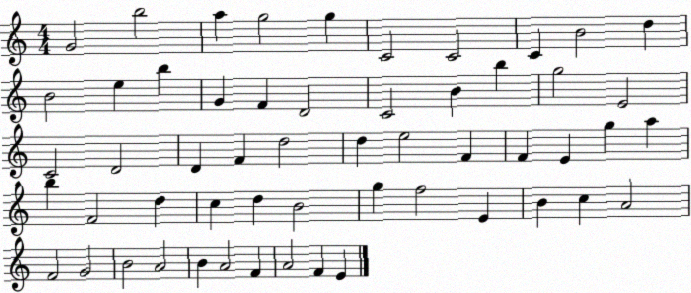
X:1
T:
M:4/4
L:1/8
K:C
G4 b4 | a2 g4 g2 | C4 C4 | C2 B4 d2 |
B4 e2 b2 | G2 F2 D4 | C4 B2 b2 | g4 E4 |
C4 D4 | D2 F2 d4 | d2 e4 F2 | F2 E2 g2 a2 |
b2 F4 d2 | c2 d2 B4 | g2 f4 E2 | B2 c2 A4 |
F4 G4 | B4 A4 | B2 A4 F2 | A4 F2 E2 |]